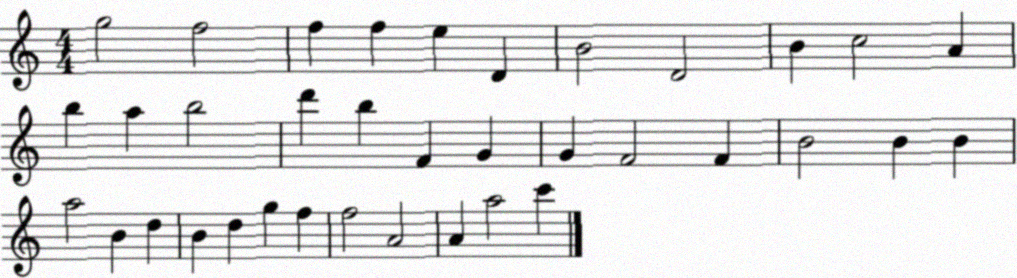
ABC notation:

X:1
T:
M:4/4
L:1/8
K:C
g4 f4 | f2 f2 e2 D2 | B4 D4 | B2 c4 A2 |
b2 a2 b4 | d'2 b2 F2 G2 | G2 F4 F2 | B4 B2 B2 |
a4 B2 d2 | B2 d2 g2 f2 | f4 A4 | A2 a4 c'2 |]